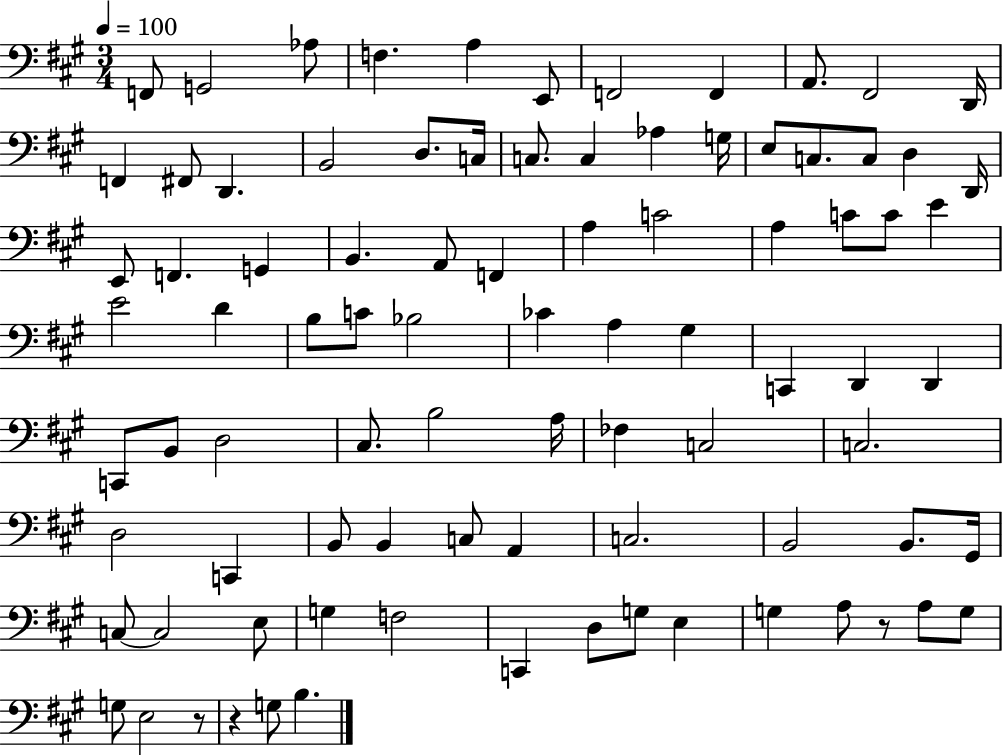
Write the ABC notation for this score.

X:1
T:
M:3/4
L:1/8
Q:1/4=100
K:A clef=bass
=F,, =G,,4 _A, | =F,3 A,2 E,, | =F,,4 =F,,2 | A,,3/2 F,,4 D,,/2 |
=F,,2 ^F,, D,,3 | B,,4 D,3/2 =C,/2 | =C,3/2 =C,2 _A,2 =G,/2 | E, =C,3/2 =C, D,2 D,,/2 |
E,, =F,,3 =G,,2 | B,,3 A,, =F,,2 | A,2 =C4 | A,2 =C =C E2 |
E4 D2 | B, =C _B,4 | _C2 A,2 G,2 | =C,,2 D,,2 D,,2 |
=C,, B,, D,4 | C,3/2 B,4 A,/2 | _F,2 =C,4 | =C,6 |
D,4 =C,,2 | B,, B,,2 =C, A,,2 | =C,6 | B,,4 B,,3/2 G,,/2 |
=C,- =C,4 E, | =G,2 =F,4 | =C,,2 D, =G, E,2 | =G,2 A, z A, =G, |
=G, E,4 z | z2 =G, B,3 |]